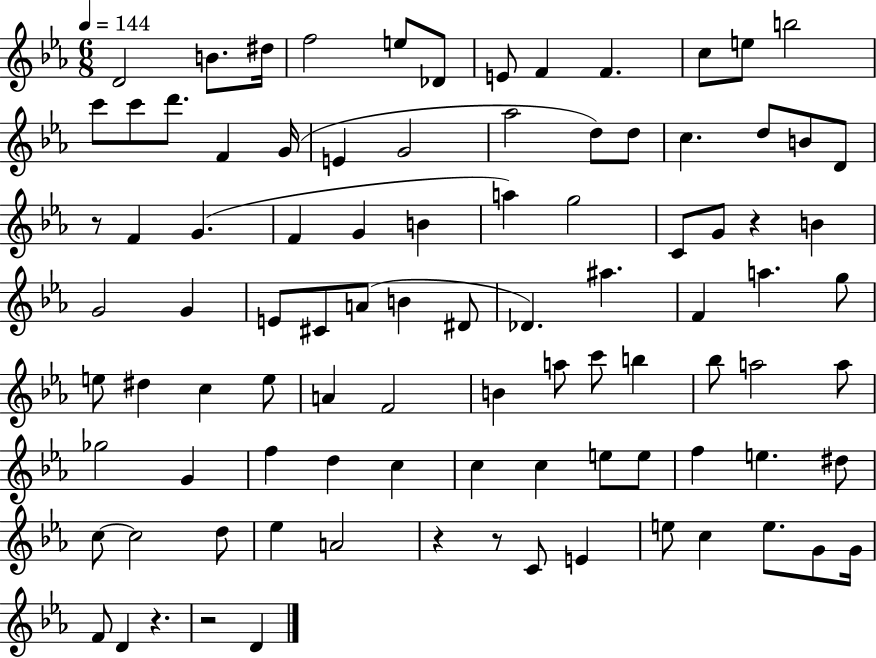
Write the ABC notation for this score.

X:1
T:
M:6/8
L:1/8
Q:1/4=144
K:Eb
D4 =B3/2 ^d/2 | f4 =e _D | =E F2 F3 | c =e =b4 |
c' c' d'3/2 F2 (G/2 | =E2 G4 | a4 d) d | c3 d =B D |
z F2 (G3 | F2 G2 =B2 | =a2) g4 | C G z2 =B2 |
G4 G2 | =E ^C (=A =B2 ^D | _D3) ^a3 | F2 =a3 g |
=e ^d2 c2 =e | =A2 F4 | =B2 =a c' =b2 | b =a4 =a |
_g4 =G2 | f2 d2 c2 | c2 c2 =e =e | f2 =e3 ^d |
c- c4 d | e2 =A4 | z2 z C =E2 | =e c2 =e3/2 G G/2 |
F D2 z3 | z4 D2 |]